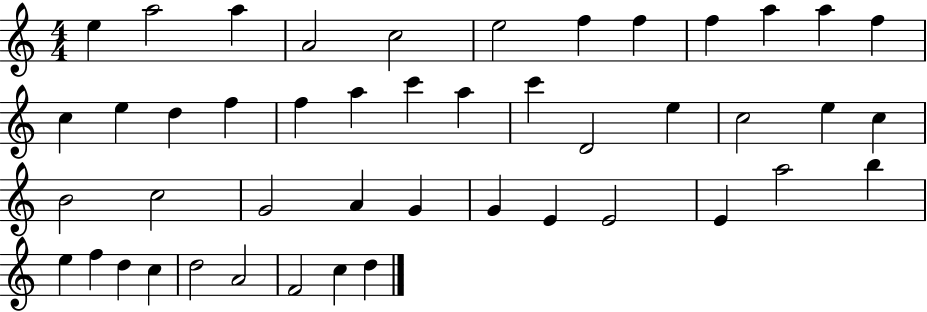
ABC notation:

X:1
T:
M:4/4
L:1/8
K:C
e2 a4 a2 | A4 c4 | e4 f2 f2 | f2 a2 a2 f2 |
c2 e2 d2 f2 | f2 a2 c'2 a2 | c'2 D4 e2 | c4 e2 c2 |
B4 c4 | G4 A2 G2 | G2 E2 E4 | E2 a4 b2 |
e2 f2 d2 c2 | d4 A4 | F4 c2 d2 |]